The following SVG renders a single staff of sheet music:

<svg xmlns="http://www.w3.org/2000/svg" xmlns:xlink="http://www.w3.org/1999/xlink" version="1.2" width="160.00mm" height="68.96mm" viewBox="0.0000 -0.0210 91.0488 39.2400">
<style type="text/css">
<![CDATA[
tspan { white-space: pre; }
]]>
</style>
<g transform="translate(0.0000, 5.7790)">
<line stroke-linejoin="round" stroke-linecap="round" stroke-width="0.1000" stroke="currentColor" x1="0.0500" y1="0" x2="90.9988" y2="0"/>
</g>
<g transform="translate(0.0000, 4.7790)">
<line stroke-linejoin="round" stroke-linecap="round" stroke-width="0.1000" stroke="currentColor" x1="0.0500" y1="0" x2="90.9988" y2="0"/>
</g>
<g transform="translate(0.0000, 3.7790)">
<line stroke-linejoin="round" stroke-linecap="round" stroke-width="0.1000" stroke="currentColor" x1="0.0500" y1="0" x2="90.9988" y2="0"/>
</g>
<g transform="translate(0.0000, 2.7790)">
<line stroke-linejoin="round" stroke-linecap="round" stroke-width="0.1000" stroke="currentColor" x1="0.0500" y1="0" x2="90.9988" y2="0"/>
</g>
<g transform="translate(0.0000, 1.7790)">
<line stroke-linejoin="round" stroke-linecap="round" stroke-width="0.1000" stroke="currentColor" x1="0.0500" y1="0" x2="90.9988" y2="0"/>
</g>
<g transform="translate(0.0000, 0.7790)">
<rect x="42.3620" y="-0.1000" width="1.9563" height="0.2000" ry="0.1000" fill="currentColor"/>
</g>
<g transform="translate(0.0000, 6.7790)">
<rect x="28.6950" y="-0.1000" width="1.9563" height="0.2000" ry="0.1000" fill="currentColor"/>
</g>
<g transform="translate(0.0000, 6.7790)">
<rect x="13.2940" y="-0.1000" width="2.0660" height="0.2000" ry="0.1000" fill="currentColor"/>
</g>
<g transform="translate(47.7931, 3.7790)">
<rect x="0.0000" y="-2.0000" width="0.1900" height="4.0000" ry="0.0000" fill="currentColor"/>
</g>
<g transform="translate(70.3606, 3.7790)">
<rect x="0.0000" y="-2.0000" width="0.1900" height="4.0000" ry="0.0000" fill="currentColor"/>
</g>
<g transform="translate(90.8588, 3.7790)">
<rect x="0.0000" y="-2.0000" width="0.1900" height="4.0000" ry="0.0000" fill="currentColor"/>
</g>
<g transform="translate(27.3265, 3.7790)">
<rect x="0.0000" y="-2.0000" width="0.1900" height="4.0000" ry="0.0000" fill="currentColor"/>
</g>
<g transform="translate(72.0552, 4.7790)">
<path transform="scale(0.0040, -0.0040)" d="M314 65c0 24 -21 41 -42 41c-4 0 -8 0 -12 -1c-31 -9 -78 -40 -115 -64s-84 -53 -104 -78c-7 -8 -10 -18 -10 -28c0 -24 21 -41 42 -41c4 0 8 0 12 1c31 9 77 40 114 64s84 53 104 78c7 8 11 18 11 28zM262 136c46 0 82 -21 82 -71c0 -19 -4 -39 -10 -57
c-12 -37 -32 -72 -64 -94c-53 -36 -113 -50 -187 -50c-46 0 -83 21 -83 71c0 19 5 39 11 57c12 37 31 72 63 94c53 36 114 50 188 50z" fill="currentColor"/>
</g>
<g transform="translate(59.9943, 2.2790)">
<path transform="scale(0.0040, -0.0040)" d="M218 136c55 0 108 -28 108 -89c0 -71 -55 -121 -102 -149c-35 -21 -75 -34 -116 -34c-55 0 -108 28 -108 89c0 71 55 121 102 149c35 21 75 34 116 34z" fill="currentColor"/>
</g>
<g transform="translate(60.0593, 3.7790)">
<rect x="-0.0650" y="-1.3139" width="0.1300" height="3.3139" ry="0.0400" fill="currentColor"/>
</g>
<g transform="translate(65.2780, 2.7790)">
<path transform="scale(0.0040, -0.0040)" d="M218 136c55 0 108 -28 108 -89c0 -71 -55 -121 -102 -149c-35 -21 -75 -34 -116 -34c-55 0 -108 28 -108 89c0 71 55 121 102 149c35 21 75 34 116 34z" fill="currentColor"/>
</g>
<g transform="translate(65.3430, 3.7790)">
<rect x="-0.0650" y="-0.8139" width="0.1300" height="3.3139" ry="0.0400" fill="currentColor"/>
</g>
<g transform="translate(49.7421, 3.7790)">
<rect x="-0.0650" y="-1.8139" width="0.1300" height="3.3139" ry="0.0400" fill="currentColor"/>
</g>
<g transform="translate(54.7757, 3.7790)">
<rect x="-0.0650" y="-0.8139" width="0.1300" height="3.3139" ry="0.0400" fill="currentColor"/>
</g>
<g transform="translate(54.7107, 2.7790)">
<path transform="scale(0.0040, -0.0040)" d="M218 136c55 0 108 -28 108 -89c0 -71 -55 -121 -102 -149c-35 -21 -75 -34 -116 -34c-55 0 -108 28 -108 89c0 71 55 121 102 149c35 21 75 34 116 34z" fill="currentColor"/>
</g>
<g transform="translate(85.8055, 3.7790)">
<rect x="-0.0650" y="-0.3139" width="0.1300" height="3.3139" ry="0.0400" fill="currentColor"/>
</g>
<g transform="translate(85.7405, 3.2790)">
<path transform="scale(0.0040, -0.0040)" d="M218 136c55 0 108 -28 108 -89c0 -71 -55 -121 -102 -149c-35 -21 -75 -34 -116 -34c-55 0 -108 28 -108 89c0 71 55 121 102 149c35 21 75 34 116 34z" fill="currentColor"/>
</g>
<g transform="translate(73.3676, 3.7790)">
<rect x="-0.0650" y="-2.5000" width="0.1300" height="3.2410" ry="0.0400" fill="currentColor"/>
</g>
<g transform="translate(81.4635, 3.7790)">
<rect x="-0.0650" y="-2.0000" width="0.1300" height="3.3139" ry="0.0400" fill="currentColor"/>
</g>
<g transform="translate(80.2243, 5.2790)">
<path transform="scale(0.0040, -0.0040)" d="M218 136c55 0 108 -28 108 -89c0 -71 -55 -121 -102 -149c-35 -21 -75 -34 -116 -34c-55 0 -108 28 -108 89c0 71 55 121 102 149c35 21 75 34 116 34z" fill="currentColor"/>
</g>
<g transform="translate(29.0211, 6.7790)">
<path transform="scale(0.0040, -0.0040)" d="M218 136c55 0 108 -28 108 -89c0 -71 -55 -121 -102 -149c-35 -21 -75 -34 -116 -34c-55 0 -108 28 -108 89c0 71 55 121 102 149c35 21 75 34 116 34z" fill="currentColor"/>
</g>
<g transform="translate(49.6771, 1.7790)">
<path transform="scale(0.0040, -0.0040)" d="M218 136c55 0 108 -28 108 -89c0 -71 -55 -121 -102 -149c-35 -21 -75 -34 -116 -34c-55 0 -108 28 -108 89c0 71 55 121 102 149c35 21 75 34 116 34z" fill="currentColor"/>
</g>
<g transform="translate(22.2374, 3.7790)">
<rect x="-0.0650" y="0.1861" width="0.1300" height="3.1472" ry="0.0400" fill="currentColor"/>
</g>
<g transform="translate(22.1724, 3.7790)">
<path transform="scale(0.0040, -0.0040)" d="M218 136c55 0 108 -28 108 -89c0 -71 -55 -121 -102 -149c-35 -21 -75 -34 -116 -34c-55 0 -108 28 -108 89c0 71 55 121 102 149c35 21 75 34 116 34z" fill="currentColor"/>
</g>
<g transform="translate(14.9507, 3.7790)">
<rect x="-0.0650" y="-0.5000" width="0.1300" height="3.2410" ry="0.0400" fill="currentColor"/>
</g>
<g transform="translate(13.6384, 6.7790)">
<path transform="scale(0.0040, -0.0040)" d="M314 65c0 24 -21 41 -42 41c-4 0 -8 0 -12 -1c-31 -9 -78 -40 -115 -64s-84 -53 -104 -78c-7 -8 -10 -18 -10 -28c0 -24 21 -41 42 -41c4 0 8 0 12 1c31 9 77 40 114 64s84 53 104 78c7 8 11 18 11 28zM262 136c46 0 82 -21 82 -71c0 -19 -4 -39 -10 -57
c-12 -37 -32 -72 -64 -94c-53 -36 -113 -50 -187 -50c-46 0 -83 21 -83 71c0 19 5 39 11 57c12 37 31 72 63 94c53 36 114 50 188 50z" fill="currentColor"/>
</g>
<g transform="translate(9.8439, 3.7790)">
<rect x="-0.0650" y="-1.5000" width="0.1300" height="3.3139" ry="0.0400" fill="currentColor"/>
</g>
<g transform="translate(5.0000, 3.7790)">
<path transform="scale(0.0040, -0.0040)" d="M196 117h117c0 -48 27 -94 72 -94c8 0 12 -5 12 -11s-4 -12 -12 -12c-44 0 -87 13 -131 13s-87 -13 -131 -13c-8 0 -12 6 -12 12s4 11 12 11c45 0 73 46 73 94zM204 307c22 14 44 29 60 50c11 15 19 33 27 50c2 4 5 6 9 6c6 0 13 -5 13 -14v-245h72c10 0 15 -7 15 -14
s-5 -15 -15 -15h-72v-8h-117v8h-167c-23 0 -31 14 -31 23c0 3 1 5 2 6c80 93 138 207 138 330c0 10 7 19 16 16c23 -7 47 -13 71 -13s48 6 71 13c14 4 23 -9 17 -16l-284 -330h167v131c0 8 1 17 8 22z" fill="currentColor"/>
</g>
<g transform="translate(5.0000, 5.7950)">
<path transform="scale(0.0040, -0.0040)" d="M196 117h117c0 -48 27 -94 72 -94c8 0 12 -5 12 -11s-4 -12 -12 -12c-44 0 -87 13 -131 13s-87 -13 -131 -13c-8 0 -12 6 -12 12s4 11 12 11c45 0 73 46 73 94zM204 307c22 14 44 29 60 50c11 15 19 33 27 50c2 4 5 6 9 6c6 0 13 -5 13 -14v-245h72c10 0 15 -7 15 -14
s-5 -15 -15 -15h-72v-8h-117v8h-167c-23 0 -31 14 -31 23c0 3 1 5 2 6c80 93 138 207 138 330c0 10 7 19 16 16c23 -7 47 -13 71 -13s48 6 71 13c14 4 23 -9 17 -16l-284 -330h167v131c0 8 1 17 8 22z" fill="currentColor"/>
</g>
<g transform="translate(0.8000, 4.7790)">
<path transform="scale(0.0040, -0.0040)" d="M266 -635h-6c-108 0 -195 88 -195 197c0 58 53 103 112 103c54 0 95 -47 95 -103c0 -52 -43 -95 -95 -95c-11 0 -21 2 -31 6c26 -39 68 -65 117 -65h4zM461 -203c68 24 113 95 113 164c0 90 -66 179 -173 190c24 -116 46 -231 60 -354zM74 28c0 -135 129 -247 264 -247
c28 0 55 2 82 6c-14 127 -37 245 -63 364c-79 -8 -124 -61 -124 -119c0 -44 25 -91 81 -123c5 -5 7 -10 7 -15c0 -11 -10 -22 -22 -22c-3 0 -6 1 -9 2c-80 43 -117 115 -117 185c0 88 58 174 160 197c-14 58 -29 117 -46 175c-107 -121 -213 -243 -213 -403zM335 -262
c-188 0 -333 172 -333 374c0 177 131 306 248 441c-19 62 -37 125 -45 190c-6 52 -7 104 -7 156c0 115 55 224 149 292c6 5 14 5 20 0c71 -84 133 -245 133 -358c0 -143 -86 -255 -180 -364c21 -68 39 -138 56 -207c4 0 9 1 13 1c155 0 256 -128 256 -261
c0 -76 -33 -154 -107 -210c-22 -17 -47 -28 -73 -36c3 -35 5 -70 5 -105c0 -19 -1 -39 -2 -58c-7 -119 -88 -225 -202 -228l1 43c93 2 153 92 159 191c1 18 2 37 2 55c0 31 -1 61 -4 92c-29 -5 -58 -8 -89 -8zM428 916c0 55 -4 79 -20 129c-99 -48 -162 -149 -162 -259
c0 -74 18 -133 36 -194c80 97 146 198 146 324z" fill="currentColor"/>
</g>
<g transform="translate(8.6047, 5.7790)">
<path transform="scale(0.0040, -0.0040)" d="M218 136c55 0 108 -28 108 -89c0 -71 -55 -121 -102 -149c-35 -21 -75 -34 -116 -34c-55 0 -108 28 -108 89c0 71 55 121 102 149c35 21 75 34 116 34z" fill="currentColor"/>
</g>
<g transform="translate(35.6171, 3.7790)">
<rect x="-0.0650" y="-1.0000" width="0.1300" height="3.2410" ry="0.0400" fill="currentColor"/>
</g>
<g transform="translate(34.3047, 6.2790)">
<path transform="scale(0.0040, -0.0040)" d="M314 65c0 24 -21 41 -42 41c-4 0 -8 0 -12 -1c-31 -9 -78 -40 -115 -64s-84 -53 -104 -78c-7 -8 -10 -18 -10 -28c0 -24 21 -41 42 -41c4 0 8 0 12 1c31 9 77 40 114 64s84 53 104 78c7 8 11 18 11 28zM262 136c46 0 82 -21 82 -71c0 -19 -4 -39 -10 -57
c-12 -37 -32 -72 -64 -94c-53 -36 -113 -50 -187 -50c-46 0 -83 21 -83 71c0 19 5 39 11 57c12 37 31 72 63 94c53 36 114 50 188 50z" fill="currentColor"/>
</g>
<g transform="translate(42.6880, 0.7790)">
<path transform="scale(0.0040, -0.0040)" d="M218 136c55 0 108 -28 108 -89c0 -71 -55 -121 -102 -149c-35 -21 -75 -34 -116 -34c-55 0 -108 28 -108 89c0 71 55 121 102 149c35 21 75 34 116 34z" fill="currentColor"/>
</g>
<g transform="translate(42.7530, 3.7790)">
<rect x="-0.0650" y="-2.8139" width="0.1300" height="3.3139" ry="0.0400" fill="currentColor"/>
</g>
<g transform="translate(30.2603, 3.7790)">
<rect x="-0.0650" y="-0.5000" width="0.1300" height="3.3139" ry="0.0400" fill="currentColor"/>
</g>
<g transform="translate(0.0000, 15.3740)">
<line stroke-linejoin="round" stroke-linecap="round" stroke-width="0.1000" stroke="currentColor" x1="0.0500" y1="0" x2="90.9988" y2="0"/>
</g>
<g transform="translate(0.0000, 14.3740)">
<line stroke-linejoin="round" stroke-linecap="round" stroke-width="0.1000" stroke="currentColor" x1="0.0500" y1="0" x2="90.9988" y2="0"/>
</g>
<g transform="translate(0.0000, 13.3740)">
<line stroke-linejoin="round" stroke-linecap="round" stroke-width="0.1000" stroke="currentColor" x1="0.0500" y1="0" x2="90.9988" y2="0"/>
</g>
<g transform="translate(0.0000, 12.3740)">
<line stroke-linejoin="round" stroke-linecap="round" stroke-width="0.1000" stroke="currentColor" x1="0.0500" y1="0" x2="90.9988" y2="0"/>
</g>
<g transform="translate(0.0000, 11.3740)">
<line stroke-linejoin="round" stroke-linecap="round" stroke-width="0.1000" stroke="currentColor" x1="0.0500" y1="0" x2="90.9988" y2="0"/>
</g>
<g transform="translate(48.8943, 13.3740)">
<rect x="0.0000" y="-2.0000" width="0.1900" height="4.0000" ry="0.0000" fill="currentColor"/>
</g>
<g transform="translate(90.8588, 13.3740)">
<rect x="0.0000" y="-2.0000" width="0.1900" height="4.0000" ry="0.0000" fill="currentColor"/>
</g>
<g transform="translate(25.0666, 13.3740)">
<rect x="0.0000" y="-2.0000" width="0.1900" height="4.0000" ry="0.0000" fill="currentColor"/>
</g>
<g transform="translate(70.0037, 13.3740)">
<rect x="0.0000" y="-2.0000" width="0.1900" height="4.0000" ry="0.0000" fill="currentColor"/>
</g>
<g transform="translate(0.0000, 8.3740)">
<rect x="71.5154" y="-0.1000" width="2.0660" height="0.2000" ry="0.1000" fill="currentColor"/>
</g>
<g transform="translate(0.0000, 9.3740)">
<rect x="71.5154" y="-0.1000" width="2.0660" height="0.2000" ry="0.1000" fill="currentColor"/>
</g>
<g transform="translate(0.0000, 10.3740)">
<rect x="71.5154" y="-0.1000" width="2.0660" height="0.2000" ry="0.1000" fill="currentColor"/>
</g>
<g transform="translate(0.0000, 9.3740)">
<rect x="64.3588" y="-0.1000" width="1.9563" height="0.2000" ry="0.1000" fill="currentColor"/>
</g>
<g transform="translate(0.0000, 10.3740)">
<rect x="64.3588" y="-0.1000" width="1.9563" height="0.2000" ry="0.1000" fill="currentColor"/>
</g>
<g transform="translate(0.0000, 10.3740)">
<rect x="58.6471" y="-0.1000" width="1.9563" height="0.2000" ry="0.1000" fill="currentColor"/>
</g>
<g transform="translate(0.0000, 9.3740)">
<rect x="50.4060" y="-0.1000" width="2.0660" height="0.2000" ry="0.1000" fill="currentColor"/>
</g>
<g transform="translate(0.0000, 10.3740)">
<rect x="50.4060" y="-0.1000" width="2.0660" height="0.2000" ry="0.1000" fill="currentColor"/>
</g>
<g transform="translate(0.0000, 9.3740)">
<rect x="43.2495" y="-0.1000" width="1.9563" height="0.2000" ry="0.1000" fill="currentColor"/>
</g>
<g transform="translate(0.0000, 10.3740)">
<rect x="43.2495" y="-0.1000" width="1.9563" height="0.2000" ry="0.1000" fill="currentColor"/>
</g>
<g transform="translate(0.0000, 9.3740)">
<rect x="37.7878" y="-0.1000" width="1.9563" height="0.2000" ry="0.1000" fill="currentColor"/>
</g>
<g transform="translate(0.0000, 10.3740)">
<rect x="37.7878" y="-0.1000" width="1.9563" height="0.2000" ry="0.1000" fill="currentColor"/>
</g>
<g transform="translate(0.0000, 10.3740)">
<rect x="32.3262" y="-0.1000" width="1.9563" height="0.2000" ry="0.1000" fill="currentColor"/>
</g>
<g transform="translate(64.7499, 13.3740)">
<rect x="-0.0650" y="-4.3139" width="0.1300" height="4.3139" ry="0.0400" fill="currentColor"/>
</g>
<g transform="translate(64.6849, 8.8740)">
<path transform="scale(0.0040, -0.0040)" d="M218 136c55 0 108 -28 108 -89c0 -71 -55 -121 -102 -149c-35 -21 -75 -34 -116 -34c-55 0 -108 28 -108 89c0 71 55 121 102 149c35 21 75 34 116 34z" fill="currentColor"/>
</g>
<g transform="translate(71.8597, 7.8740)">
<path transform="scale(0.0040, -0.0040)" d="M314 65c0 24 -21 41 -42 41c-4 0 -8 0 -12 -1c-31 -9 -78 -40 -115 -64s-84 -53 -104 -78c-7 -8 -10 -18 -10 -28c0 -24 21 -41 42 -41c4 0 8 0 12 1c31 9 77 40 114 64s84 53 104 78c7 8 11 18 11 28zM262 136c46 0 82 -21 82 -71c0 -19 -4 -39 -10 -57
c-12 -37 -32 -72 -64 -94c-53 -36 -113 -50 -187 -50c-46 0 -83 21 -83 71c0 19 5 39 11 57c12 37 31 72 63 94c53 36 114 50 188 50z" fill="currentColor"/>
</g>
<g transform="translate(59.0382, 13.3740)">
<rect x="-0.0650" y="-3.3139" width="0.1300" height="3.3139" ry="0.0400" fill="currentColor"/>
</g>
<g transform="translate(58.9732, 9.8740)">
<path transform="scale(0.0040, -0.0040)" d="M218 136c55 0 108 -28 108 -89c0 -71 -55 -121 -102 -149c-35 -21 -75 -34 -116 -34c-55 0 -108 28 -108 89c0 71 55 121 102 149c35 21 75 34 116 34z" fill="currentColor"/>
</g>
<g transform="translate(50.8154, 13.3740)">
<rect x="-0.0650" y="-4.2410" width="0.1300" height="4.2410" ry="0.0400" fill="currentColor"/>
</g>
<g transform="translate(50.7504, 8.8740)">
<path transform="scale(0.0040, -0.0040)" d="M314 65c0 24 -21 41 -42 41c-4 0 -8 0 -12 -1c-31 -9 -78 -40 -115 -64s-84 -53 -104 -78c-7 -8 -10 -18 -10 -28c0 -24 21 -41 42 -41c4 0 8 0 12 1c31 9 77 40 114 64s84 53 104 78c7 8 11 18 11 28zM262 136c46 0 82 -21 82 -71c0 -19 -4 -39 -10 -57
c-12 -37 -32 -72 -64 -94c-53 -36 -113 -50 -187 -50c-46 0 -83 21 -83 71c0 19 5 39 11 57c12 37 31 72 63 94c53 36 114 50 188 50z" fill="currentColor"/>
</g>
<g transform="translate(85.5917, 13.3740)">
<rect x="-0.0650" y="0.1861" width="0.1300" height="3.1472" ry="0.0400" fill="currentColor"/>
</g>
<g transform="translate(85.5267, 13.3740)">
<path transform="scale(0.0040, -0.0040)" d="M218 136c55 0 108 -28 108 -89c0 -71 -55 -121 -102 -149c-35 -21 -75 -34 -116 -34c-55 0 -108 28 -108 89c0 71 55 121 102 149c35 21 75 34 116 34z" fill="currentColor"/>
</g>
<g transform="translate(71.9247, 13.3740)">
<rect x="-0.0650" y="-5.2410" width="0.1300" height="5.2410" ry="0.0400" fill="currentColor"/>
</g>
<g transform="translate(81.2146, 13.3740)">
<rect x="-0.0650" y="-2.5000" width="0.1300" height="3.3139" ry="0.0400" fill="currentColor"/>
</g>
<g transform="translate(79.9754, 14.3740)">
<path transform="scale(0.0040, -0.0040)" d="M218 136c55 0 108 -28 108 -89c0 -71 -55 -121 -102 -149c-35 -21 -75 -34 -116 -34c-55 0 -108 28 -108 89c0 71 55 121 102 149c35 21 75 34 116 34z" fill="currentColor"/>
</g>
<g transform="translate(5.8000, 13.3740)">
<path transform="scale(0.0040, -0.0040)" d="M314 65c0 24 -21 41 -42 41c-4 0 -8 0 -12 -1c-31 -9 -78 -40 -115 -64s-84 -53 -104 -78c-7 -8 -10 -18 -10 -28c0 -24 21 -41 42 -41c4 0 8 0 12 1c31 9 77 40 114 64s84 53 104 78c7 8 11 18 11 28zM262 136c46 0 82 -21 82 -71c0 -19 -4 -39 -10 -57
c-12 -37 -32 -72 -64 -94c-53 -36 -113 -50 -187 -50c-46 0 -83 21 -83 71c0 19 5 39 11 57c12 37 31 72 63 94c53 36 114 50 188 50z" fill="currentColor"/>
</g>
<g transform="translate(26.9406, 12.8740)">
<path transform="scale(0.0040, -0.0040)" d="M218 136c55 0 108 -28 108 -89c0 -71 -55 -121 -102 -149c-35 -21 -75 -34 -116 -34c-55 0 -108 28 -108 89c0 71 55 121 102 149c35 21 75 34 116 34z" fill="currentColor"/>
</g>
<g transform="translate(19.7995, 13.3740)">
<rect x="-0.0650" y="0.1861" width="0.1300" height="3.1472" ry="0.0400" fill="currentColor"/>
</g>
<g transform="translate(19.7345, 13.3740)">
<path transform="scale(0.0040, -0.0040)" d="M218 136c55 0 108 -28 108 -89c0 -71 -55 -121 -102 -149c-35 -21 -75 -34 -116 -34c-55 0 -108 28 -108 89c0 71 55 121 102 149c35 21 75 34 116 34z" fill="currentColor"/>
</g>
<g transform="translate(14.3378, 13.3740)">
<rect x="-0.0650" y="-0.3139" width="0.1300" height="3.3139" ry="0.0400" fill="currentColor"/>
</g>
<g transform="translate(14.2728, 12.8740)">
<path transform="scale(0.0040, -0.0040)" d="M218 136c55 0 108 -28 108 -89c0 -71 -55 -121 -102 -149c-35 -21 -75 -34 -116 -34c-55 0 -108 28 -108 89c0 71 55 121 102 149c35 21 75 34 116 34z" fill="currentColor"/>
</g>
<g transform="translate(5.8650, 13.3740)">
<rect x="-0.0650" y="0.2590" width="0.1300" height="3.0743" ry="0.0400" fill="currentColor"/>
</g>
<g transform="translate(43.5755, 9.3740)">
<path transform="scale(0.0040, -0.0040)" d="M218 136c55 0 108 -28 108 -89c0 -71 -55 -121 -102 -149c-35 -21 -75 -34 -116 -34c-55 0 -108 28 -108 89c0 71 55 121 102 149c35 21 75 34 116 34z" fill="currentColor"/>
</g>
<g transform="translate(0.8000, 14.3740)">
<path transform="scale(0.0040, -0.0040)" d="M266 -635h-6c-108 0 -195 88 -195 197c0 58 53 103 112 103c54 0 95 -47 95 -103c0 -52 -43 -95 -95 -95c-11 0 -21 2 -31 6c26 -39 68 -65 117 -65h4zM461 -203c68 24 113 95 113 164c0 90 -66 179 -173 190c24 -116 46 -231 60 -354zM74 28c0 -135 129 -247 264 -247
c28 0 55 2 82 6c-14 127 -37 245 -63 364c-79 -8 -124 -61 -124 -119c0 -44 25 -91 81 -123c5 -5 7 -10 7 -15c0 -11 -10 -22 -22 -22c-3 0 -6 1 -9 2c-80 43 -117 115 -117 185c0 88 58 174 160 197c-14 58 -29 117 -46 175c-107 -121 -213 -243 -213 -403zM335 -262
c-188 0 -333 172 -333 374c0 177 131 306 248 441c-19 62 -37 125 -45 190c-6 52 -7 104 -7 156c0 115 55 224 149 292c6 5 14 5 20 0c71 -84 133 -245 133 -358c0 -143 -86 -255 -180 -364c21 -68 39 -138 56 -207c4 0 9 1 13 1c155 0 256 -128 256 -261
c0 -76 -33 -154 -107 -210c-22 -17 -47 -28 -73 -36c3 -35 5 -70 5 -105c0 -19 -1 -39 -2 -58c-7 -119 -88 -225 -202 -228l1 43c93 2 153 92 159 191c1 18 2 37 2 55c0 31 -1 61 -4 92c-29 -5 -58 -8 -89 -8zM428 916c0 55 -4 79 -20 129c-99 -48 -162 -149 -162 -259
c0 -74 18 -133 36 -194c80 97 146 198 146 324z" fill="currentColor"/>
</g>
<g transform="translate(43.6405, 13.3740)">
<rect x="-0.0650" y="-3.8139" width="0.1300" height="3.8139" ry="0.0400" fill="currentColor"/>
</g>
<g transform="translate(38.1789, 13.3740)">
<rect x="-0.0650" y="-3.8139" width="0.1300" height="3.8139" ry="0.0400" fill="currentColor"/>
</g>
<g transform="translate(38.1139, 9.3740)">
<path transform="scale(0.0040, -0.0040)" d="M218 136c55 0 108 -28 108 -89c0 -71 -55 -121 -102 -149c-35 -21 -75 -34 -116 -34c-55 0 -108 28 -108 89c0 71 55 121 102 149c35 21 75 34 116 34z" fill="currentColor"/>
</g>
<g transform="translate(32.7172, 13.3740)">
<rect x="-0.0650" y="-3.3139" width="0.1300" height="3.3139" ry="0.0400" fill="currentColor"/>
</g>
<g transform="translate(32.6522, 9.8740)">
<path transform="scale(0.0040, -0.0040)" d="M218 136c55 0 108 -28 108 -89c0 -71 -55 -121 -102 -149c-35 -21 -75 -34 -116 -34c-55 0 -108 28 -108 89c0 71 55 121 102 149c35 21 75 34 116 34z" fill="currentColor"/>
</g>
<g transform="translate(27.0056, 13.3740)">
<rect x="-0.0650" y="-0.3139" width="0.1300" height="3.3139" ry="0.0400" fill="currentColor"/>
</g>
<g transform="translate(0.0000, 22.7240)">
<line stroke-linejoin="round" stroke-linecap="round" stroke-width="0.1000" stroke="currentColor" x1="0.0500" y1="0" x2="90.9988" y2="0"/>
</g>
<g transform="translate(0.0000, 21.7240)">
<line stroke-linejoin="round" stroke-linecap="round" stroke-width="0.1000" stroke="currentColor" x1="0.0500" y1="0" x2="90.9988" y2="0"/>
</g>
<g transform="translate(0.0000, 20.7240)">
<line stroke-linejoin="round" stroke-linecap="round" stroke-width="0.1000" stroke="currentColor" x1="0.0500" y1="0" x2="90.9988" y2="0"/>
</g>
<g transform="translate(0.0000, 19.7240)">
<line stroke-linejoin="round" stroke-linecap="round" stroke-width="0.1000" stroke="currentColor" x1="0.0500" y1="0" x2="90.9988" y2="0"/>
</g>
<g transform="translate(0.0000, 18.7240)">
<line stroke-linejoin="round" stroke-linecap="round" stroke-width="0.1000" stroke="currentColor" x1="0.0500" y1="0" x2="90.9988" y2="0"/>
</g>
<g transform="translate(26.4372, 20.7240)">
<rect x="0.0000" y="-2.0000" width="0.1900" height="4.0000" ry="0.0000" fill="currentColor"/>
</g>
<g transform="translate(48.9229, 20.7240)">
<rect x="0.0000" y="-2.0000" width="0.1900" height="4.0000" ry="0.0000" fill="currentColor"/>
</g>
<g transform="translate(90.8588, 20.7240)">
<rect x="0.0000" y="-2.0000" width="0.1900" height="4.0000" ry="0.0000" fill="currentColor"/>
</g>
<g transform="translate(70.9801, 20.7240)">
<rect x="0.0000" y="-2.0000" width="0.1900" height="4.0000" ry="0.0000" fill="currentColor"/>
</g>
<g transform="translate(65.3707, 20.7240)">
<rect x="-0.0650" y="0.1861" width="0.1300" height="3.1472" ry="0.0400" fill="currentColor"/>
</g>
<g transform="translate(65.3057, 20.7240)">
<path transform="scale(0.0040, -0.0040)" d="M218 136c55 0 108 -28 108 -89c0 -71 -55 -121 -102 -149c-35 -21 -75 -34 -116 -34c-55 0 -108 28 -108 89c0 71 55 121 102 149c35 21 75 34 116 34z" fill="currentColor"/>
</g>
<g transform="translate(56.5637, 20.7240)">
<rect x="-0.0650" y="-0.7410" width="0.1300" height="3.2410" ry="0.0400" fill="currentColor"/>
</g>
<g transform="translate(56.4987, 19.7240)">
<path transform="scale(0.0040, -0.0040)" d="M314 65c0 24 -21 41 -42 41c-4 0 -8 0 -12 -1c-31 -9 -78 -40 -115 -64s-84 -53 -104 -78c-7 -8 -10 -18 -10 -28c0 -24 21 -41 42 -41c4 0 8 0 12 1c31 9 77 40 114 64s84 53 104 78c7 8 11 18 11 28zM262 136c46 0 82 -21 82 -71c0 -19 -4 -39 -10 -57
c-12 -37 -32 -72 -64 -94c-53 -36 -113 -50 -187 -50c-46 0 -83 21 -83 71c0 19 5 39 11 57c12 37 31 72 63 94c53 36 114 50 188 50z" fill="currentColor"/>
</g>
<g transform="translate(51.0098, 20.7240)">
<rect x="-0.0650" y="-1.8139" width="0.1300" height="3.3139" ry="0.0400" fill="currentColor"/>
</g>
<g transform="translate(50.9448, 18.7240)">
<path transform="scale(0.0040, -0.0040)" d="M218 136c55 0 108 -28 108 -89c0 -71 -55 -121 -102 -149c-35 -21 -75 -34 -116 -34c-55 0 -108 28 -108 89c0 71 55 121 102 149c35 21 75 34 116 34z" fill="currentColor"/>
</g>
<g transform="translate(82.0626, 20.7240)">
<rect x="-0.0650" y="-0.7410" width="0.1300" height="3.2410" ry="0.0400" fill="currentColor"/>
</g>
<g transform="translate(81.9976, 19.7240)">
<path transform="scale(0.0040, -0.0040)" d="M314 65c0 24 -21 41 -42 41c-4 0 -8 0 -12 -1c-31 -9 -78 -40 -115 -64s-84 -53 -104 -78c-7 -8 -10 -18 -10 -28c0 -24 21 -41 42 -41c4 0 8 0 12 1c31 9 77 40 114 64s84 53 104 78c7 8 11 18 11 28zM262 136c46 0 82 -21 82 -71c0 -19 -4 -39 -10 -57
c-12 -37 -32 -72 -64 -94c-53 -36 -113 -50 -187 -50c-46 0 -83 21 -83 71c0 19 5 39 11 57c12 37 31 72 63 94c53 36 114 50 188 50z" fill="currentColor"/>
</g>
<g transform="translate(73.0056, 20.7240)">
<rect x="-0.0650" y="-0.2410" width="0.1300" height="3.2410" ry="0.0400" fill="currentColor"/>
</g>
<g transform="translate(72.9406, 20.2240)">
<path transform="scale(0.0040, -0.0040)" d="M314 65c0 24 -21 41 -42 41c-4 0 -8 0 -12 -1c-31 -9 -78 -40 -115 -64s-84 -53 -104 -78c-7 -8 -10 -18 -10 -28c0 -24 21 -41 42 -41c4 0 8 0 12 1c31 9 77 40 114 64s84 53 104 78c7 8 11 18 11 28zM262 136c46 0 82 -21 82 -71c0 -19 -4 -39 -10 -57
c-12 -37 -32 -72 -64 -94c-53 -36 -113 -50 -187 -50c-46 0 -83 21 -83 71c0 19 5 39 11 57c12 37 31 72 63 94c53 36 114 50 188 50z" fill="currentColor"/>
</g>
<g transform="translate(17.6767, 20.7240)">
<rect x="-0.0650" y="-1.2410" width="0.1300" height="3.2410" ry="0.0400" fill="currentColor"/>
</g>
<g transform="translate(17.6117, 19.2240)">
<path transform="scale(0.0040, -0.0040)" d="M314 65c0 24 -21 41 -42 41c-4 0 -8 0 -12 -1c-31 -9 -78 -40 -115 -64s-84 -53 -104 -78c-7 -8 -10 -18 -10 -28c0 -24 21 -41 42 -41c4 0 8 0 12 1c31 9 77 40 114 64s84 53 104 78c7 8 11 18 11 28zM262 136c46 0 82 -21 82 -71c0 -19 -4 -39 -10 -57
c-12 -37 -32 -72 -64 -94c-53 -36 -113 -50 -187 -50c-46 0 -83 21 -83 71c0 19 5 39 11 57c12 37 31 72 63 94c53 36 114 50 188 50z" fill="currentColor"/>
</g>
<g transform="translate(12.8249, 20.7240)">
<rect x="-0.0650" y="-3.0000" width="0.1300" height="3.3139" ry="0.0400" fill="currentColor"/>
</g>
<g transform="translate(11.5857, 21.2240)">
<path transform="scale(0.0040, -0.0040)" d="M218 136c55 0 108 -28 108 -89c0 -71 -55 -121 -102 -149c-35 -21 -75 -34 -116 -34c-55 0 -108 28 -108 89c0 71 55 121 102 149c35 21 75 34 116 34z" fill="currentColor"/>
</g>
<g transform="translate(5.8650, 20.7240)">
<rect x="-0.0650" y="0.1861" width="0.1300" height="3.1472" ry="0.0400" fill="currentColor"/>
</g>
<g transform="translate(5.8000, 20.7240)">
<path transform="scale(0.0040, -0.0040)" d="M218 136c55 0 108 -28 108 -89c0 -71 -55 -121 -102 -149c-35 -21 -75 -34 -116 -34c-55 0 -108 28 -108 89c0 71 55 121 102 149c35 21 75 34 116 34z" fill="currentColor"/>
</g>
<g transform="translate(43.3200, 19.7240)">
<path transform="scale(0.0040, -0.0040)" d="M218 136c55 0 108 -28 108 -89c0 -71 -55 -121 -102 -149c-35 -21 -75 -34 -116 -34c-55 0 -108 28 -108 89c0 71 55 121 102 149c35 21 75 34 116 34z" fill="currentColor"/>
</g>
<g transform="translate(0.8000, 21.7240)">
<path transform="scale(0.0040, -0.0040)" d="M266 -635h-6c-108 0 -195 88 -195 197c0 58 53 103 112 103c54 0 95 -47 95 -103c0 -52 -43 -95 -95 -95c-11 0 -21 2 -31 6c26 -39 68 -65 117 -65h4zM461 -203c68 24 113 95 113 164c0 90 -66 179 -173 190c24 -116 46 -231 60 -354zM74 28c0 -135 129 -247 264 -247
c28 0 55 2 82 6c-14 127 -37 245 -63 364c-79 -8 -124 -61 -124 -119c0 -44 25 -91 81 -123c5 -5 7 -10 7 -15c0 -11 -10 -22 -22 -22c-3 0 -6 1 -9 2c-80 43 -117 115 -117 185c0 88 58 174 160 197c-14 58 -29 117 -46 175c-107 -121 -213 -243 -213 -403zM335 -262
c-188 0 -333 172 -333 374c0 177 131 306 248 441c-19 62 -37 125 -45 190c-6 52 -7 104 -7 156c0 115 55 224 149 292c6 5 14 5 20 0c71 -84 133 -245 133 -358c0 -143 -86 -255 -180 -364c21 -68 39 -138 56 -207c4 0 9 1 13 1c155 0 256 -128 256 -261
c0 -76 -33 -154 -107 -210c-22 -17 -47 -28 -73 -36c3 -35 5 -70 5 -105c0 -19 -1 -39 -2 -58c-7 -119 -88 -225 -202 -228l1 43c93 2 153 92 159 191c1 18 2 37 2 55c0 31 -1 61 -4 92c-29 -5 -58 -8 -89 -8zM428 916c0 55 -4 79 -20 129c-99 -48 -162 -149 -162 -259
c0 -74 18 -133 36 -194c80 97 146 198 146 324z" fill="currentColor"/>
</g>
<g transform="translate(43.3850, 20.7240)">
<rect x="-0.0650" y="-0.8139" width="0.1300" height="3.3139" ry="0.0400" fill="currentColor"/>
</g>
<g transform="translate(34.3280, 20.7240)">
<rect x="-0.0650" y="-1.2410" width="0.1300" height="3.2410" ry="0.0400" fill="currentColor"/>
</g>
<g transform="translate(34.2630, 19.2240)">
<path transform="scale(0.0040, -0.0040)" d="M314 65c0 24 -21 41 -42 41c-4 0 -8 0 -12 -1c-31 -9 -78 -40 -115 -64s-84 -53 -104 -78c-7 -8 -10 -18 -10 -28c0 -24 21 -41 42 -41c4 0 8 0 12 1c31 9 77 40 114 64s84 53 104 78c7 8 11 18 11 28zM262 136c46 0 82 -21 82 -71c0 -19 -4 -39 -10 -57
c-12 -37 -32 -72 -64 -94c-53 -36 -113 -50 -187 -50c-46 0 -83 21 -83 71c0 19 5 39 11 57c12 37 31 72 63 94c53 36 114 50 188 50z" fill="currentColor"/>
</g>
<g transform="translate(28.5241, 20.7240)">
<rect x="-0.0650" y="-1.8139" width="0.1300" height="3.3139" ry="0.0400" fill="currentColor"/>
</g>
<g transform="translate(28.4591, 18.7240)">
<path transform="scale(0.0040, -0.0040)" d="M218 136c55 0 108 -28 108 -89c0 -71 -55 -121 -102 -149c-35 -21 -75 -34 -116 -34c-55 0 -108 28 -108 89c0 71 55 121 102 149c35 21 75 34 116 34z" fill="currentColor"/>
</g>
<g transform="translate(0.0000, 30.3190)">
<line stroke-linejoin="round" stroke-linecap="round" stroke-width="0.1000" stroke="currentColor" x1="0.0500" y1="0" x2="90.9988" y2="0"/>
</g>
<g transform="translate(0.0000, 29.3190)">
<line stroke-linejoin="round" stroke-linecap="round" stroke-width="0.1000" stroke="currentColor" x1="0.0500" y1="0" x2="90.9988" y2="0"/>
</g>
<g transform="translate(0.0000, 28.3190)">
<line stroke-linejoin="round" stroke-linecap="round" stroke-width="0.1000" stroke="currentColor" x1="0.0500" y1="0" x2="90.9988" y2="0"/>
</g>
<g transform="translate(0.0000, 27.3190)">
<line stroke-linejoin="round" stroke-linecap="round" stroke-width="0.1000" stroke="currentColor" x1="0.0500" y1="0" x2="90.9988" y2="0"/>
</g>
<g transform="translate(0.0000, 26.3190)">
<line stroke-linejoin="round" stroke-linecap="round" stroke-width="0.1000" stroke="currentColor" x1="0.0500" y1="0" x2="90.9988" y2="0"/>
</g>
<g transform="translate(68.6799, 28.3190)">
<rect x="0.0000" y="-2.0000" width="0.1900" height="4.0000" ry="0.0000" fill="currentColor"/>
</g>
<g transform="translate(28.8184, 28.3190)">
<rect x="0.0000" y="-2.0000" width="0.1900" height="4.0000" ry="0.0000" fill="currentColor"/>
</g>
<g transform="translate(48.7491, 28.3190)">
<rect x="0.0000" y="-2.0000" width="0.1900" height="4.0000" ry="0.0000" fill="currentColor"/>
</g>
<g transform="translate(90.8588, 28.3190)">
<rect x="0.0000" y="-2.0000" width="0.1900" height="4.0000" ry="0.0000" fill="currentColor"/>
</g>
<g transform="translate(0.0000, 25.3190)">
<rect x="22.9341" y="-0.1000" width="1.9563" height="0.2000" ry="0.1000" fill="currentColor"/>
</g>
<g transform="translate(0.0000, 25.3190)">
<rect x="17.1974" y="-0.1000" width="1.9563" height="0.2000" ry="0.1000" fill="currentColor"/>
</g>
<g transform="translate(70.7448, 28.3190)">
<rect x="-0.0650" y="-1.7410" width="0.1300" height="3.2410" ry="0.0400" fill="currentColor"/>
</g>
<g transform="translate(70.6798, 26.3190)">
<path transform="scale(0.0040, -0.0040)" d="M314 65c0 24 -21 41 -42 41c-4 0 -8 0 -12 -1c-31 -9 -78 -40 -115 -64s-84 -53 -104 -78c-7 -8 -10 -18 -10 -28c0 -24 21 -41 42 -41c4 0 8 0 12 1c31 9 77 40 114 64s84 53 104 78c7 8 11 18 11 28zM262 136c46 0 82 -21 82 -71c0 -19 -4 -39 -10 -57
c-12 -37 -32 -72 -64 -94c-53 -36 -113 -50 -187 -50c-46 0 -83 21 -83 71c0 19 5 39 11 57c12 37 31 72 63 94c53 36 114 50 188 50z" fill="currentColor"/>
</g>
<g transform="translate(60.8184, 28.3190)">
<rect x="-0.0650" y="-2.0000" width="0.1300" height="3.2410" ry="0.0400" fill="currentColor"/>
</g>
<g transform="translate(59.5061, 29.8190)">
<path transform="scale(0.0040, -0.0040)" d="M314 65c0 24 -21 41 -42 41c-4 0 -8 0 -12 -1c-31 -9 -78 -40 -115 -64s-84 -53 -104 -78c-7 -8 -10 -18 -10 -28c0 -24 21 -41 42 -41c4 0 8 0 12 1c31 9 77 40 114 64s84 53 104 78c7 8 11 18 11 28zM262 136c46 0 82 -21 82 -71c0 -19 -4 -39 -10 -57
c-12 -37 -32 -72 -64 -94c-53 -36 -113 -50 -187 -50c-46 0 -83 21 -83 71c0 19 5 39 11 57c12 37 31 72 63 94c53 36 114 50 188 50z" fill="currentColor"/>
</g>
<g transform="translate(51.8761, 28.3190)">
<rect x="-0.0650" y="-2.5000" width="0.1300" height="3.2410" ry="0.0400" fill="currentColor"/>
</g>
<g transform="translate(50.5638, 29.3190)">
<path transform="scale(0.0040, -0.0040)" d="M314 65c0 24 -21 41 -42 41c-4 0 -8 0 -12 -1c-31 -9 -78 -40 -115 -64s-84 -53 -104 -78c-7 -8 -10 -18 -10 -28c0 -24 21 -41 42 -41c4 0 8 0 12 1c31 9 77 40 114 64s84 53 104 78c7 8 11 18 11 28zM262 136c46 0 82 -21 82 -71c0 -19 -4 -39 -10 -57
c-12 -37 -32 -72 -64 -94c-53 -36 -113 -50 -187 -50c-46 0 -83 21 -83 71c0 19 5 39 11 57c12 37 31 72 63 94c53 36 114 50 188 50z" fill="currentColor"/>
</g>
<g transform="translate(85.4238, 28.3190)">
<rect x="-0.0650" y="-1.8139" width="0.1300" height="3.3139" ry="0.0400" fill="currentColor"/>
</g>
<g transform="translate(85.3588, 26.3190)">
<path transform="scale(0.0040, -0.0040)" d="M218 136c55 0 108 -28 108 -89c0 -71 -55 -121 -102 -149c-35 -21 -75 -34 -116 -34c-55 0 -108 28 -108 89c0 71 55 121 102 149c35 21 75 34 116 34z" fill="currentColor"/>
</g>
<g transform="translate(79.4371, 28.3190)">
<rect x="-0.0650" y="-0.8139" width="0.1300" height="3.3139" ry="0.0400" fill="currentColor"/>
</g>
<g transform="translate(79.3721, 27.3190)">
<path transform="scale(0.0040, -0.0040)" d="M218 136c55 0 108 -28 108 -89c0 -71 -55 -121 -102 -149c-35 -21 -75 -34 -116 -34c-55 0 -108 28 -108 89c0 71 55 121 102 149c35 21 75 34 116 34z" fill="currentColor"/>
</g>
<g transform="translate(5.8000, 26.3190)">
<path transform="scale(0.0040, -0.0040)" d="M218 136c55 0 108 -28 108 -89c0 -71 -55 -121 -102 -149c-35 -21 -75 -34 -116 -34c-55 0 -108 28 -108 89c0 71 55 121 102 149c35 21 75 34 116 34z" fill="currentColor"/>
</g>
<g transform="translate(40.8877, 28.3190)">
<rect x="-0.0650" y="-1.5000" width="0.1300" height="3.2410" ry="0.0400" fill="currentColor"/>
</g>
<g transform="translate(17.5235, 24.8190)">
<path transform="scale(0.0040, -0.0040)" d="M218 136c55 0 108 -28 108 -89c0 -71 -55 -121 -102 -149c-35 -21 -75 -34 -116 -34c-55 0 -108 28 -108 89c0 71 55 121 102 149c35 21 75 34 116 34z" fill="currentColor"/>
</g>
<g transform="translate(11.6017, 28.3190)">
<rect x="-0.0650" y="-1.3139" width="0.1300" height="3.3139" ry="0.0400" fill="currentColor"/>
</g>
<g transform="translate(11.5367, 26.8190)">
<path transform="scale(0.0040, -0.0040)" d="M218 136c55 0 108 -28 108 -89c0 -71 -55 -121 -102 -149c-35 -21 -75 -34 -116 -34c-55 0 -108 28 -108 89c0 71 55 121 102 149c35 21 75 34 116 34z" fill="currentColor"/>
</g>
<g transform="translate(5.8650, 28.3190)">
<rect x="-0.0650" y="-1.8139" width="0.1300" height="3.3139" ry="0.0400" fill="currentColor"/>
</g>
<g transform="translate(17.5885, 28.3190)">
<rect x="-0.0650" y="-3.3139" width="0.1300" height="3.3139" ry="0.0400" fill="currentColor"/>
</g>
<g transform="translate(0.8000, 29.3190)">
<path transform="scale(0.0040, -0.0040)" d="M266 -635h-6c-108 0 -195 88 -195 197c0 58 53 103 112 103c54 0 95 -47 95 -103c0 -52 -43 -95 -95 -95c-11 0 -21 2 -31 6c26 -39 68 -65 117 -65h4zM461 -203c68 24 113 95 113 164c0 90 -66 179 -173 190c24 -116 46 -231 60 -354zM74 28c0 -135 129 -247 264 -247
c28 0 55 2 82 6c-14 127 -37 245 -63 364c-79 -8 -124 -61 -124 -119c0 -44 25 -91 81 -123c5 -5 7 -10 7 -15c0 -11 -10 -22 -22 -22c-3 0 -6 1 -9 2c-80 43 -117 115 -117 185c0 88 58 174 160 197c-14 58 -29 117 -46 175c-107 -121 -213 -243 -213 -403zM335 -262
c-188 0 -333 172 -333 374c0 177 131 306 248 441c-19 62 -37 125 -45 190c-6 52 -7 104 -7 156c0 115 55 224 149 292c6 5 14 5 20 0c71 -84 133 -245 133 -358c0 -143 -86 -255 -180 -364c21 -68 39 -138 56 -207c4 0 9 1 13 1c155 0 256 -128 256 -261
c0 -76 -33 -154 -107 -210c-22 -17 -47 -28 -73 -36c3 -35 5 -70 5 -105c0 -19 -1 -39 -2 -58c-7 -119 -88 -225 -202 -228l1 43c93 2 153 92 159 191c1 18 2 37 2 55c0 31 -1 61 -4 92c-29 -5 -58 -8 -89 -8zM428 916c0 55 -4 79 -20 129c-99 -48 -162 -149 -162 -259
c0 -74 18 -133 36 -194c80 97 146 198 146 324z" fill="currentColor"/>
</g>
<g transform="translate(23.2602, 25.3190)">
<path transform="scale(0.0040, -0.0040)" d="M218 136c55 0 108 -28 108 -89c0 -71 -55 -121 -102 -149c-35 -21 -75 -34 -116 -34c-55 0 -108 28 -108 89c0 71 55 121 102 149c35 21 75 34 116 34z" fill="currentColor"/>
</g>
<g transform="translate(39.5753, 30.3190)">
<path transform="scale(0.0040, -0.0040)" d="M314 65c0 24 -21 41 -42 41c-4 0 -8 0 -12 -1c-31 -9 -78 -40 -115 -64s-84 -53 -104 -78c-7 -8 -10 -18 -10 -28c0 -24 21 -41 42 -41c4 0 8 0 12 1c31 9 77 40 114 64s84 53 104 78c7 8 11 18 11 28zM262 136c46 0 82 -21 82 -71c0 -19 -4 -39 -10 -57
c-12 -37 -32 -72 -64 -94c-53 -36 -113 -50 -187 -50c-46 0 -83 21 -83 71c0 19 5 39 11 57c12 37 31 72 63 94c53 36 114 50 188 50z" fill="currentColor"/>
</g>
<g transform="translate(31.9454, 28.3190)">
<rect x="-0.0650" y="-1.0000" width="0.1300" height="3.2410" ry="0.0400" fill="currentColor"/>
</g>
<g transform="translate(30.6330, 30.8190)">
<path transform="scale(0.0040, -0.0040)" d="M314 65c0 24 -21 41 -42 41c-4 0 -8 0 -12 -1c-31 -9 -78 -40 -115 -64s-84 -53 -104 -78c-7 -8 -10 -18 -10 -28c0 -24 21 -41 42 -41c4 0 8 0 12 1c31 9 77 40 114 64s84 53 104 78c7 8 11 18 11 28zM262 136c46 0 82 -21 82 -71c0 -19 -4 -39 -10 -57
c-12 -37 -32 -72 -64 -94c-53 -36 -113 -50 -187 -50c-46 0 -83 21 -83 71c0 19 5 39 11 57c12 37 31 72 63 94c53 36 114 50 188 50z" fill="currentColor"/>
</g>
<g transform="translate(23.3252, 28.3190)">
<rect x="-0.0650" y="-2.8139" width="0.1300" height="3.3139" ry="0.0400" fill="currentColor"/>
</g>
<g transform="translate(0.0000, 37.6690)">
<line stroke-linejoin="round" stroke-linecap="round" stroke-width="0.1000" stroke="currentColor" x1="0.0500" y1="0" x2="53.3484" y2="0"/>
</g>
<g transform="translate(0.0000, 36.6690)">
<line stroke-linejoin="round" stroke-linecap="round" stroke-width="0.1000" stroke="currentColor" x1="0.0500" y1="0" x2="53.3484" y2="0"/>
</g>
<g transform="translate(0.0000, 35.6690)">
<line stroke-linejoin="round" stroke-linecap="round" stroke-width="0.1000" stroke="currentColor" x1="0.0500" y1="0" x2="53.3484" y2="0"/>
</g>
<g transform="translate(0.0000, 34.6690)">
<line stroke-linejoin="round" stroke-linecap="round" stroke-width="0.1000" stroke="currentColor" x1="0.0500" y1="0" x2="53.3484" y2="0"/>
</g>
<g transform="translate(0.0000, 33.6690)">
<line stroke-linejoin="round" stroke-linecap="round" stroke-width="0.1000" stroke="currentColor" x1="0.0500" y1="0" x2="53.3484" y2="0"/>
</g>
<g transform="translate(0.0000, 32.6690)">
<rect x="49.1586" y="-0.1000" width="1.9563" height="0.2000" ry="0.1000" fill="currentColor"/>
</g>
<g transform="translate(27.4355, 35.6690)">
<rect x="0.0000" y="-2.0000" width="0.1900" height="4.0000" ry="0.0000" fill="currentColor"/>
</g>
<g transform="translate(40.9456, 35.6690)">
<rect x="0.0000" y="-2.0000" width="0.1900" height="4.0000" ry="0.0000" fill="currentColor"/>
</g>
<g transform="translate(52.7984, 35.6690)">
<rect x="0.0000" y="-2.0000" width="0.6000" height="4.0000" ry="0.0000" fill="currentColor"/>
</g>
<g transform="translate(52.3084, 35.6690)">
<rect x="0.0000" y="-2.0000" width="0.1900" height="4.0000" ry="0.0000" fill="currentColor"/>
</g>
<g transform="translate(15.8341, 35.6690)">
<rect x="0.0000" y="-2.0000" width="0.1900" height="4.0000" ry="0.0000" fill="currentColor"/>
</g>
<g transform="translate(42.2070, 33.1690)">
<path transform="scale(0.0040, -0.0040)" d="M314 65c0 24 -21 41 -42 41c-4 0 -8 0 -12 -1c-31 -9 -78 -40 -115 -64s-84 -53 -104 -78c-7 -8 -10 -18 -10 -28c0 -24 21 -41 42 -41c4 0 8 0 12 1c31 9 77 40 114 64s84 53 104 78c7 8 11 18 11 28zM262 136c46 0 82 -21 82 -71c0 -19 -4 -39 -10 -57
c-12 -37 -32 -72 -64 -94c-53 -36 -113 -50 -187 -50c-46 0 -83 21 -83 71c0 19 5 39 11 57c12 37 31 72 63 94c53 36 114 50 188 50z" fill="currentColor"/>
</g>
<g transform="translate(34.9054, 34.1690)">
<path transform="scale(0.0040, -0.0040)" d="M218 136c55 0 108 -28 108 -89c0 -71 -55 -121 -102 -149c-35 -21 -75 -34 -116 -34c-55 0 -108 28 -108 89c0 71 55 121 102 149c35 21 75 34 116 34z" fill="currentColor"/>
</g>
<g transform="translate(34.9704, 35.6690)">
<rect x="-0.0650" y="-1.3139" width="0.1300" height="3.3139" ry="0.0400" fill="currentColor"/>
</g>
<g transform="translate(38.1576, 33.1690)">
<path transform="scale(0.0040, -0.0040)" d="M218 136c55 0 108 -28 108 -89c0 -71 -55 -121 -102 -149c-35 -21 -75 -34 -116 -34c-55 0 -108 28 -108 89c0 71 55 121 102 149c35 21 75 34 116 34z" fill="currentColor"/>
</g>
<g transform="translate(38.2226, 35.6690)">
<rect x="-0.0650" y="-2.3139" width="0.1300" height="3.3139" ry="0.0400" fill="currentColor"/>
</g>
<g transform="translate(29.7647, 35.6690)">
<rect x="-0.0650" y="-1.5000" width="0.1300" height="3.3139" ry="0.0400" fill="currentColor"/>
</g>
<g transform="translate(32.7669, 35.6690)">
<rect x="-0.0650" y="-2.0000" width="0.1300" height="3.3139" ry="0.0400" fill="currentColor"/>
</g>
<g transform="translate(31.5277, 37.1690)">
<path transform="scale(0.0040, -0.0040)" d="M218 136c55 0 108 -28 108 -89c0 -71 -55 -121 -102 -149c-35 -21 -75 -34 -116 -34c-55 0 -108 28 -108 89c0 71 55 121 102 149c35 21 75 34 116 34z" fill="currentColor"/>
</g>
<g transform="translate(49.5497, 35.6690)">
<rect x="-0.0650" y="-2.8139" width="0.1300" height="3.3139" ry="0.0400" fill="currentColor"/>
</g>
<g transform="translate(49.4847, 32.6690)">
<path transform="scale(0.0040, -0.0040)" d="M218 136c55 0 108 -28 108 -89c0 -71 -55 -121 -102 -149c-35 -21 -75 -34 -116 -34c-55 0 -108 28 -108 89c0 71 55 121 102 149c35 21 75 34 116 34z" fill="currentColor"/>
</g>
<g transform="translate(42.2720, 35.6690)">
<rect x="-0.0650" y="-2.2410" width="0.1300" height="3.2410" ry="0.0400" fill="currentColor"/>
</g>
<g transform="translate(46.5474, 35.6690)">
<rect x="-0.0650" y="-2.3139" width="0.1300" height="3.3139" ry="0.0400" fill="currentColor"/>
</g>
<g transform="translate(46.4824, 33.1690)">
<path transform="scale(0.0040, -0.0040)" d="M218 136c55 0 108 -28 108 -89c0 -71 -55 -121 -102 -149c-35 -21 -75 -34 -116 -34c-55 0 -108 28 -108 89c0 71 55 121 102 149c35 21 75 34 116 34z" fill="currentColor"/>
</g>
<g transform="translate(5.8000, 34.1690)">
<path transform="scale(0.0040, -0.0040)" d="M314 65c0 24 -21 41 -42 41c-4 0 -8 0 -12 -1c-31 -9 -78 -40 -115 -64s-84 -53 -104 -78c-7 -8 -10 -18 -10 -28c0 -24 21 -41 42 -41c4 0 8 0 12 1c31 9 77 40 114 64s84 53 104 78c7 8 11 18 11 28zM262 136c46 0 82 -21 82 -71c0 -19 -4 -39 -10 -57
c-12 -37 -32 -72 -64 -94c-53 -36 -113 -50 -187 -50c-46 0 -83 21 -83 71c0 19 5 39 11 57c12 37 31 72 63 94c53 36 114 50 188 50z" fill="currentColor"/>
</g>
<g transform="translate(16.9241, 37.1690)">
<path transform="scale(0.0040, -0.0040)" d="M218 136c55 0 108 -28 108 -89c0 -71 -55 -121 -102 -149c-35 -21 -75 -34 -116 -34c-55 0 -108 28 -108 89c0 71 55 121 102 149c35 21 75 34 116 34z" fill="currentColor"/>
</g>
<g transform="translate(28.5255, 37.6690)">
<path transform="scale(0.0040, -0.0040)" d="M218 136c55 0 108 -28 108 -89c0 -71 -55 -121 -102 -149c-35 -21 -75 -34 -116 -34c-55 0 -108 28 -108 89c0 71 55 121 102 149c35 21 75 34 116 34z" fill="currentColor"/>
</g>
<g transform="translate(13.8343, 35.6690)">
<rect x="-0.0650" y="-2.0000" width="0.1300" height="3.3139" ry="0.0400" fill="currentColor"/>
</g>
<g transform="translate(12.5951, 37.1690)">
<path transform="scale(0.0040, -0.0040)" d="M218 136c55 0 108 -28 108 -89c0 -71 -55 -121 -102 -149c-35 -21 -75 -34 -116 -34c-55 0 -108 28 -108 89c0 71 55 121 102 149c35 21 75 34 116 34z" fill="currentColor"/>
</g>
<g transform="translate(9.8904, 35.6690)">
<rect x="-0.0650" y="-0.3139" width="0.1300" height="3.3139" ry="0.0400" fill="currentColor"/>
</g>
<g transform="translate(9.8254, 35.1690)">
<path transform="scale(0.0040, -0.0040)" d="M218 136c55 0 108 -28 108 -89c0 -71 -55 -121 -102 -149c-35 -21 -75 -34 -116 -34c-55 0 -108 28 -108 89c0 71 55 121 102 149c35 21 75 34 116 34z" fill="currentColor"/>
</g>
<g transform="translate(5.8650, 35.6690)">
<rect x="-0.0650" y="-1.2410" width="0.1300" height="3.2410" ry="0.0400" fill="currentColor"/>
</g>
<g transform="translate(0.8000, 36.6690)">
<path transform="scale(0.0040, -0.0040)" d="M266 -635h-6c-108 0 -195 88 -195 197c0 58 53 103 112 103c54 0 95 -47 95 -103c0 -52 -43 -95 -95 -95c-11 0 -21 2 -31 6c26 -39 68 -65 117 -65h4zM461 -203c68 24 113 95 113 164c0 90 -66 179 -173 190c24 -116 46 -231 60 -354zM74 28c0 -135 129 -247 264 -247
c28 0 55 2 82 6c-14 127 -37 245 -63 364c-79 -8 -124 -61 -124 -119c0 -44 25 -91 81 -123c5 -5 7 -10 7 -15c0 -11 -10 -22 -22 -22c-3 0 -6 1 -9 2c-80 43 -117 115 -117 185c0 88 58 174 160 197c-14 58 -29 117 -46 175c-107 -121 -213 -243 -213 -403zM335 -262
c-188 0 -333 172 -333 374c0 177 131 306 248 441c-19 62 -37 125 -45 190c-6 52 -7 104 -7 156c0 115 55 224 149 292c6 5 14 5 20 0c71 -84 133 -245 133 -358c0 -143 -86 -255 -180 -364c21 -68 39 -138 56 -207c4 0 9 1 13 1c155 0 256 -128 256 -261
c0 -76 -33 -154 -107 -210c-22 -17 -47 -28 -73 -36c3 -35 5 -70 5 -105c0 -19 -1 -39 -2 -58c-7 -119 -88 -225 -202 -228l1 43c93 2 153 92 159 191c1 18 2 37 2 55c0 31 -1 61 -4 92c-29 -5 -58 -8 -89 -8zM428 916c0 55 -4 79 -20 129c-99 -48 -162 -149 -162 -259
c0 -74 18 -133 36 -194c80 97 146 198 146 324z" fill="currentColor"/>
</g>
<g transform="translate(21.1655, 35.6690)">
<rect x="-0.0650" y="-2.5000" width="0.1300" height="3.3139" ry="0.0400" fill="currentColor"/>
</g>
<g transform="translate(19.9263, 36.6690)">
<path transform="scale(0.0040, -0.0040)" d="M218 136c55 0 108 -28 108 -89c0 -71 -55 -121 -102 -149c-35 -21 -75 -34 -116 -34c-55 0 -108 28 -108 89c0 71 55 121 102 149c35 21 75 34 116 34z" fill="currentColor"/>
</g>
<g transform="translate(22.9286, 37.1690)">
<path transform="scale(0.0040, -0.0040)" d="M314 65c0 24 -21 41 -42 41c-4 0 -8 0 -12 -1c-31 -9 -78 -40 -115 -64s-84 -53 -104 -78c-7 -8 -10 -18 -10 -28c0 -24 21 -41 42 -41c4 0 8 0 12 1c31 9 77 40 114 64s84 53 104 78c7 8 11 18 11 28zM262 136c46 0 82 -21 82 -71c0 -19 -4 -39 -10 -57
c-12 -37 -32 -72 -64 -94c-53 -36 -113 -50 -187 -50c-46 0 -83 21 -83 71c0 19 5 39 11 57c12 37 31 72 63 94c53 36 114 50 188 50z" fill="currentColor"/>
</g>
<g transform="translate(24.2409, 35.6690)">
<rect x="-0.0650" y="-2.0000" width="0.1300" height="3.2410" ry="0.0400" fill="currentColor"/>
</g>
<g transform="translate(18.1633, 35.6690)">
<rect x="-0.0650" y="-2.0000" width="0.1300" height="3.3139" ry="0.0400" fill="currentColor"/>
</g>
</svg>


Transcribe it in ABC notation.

X:1
T:
M:4/4
L:1/8
K:C
E2 C4 B2 | C2 D4 a2 | f2 d2 e2 d2 | G4 F2 c2 |
B4 c2 B2 | c2 b2 c'2 c'2 | d'4 b2 d'2 | f'4 G2 B2 |
B2 A2 e4 | f2 e4 d2 | f2 d4 B2 | c4 d4 |
f2 e2 b2 a2 | D4 E4 | G4 F4 | f4 d2 f2 |
e4 c2 F2 | F2 G2 F4 | E2 F2 e2 g2 | g4 g2 a2 |]